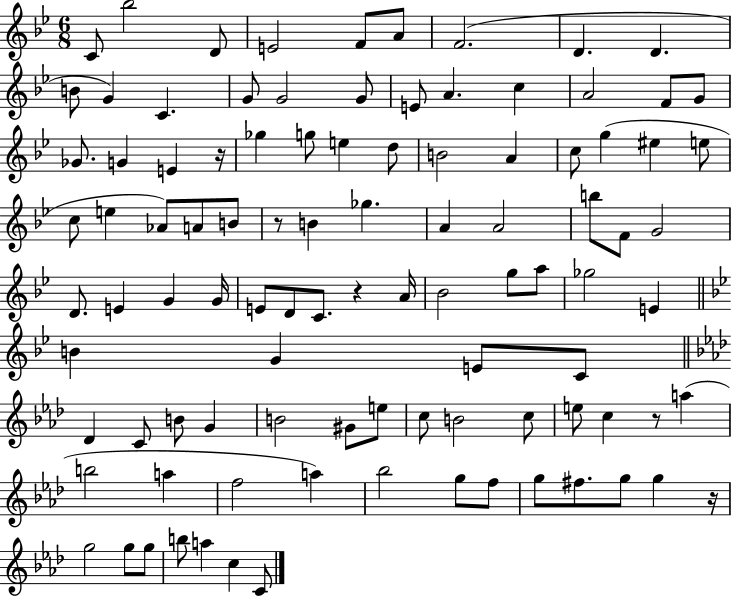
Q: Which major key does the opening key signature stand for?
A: Bb major